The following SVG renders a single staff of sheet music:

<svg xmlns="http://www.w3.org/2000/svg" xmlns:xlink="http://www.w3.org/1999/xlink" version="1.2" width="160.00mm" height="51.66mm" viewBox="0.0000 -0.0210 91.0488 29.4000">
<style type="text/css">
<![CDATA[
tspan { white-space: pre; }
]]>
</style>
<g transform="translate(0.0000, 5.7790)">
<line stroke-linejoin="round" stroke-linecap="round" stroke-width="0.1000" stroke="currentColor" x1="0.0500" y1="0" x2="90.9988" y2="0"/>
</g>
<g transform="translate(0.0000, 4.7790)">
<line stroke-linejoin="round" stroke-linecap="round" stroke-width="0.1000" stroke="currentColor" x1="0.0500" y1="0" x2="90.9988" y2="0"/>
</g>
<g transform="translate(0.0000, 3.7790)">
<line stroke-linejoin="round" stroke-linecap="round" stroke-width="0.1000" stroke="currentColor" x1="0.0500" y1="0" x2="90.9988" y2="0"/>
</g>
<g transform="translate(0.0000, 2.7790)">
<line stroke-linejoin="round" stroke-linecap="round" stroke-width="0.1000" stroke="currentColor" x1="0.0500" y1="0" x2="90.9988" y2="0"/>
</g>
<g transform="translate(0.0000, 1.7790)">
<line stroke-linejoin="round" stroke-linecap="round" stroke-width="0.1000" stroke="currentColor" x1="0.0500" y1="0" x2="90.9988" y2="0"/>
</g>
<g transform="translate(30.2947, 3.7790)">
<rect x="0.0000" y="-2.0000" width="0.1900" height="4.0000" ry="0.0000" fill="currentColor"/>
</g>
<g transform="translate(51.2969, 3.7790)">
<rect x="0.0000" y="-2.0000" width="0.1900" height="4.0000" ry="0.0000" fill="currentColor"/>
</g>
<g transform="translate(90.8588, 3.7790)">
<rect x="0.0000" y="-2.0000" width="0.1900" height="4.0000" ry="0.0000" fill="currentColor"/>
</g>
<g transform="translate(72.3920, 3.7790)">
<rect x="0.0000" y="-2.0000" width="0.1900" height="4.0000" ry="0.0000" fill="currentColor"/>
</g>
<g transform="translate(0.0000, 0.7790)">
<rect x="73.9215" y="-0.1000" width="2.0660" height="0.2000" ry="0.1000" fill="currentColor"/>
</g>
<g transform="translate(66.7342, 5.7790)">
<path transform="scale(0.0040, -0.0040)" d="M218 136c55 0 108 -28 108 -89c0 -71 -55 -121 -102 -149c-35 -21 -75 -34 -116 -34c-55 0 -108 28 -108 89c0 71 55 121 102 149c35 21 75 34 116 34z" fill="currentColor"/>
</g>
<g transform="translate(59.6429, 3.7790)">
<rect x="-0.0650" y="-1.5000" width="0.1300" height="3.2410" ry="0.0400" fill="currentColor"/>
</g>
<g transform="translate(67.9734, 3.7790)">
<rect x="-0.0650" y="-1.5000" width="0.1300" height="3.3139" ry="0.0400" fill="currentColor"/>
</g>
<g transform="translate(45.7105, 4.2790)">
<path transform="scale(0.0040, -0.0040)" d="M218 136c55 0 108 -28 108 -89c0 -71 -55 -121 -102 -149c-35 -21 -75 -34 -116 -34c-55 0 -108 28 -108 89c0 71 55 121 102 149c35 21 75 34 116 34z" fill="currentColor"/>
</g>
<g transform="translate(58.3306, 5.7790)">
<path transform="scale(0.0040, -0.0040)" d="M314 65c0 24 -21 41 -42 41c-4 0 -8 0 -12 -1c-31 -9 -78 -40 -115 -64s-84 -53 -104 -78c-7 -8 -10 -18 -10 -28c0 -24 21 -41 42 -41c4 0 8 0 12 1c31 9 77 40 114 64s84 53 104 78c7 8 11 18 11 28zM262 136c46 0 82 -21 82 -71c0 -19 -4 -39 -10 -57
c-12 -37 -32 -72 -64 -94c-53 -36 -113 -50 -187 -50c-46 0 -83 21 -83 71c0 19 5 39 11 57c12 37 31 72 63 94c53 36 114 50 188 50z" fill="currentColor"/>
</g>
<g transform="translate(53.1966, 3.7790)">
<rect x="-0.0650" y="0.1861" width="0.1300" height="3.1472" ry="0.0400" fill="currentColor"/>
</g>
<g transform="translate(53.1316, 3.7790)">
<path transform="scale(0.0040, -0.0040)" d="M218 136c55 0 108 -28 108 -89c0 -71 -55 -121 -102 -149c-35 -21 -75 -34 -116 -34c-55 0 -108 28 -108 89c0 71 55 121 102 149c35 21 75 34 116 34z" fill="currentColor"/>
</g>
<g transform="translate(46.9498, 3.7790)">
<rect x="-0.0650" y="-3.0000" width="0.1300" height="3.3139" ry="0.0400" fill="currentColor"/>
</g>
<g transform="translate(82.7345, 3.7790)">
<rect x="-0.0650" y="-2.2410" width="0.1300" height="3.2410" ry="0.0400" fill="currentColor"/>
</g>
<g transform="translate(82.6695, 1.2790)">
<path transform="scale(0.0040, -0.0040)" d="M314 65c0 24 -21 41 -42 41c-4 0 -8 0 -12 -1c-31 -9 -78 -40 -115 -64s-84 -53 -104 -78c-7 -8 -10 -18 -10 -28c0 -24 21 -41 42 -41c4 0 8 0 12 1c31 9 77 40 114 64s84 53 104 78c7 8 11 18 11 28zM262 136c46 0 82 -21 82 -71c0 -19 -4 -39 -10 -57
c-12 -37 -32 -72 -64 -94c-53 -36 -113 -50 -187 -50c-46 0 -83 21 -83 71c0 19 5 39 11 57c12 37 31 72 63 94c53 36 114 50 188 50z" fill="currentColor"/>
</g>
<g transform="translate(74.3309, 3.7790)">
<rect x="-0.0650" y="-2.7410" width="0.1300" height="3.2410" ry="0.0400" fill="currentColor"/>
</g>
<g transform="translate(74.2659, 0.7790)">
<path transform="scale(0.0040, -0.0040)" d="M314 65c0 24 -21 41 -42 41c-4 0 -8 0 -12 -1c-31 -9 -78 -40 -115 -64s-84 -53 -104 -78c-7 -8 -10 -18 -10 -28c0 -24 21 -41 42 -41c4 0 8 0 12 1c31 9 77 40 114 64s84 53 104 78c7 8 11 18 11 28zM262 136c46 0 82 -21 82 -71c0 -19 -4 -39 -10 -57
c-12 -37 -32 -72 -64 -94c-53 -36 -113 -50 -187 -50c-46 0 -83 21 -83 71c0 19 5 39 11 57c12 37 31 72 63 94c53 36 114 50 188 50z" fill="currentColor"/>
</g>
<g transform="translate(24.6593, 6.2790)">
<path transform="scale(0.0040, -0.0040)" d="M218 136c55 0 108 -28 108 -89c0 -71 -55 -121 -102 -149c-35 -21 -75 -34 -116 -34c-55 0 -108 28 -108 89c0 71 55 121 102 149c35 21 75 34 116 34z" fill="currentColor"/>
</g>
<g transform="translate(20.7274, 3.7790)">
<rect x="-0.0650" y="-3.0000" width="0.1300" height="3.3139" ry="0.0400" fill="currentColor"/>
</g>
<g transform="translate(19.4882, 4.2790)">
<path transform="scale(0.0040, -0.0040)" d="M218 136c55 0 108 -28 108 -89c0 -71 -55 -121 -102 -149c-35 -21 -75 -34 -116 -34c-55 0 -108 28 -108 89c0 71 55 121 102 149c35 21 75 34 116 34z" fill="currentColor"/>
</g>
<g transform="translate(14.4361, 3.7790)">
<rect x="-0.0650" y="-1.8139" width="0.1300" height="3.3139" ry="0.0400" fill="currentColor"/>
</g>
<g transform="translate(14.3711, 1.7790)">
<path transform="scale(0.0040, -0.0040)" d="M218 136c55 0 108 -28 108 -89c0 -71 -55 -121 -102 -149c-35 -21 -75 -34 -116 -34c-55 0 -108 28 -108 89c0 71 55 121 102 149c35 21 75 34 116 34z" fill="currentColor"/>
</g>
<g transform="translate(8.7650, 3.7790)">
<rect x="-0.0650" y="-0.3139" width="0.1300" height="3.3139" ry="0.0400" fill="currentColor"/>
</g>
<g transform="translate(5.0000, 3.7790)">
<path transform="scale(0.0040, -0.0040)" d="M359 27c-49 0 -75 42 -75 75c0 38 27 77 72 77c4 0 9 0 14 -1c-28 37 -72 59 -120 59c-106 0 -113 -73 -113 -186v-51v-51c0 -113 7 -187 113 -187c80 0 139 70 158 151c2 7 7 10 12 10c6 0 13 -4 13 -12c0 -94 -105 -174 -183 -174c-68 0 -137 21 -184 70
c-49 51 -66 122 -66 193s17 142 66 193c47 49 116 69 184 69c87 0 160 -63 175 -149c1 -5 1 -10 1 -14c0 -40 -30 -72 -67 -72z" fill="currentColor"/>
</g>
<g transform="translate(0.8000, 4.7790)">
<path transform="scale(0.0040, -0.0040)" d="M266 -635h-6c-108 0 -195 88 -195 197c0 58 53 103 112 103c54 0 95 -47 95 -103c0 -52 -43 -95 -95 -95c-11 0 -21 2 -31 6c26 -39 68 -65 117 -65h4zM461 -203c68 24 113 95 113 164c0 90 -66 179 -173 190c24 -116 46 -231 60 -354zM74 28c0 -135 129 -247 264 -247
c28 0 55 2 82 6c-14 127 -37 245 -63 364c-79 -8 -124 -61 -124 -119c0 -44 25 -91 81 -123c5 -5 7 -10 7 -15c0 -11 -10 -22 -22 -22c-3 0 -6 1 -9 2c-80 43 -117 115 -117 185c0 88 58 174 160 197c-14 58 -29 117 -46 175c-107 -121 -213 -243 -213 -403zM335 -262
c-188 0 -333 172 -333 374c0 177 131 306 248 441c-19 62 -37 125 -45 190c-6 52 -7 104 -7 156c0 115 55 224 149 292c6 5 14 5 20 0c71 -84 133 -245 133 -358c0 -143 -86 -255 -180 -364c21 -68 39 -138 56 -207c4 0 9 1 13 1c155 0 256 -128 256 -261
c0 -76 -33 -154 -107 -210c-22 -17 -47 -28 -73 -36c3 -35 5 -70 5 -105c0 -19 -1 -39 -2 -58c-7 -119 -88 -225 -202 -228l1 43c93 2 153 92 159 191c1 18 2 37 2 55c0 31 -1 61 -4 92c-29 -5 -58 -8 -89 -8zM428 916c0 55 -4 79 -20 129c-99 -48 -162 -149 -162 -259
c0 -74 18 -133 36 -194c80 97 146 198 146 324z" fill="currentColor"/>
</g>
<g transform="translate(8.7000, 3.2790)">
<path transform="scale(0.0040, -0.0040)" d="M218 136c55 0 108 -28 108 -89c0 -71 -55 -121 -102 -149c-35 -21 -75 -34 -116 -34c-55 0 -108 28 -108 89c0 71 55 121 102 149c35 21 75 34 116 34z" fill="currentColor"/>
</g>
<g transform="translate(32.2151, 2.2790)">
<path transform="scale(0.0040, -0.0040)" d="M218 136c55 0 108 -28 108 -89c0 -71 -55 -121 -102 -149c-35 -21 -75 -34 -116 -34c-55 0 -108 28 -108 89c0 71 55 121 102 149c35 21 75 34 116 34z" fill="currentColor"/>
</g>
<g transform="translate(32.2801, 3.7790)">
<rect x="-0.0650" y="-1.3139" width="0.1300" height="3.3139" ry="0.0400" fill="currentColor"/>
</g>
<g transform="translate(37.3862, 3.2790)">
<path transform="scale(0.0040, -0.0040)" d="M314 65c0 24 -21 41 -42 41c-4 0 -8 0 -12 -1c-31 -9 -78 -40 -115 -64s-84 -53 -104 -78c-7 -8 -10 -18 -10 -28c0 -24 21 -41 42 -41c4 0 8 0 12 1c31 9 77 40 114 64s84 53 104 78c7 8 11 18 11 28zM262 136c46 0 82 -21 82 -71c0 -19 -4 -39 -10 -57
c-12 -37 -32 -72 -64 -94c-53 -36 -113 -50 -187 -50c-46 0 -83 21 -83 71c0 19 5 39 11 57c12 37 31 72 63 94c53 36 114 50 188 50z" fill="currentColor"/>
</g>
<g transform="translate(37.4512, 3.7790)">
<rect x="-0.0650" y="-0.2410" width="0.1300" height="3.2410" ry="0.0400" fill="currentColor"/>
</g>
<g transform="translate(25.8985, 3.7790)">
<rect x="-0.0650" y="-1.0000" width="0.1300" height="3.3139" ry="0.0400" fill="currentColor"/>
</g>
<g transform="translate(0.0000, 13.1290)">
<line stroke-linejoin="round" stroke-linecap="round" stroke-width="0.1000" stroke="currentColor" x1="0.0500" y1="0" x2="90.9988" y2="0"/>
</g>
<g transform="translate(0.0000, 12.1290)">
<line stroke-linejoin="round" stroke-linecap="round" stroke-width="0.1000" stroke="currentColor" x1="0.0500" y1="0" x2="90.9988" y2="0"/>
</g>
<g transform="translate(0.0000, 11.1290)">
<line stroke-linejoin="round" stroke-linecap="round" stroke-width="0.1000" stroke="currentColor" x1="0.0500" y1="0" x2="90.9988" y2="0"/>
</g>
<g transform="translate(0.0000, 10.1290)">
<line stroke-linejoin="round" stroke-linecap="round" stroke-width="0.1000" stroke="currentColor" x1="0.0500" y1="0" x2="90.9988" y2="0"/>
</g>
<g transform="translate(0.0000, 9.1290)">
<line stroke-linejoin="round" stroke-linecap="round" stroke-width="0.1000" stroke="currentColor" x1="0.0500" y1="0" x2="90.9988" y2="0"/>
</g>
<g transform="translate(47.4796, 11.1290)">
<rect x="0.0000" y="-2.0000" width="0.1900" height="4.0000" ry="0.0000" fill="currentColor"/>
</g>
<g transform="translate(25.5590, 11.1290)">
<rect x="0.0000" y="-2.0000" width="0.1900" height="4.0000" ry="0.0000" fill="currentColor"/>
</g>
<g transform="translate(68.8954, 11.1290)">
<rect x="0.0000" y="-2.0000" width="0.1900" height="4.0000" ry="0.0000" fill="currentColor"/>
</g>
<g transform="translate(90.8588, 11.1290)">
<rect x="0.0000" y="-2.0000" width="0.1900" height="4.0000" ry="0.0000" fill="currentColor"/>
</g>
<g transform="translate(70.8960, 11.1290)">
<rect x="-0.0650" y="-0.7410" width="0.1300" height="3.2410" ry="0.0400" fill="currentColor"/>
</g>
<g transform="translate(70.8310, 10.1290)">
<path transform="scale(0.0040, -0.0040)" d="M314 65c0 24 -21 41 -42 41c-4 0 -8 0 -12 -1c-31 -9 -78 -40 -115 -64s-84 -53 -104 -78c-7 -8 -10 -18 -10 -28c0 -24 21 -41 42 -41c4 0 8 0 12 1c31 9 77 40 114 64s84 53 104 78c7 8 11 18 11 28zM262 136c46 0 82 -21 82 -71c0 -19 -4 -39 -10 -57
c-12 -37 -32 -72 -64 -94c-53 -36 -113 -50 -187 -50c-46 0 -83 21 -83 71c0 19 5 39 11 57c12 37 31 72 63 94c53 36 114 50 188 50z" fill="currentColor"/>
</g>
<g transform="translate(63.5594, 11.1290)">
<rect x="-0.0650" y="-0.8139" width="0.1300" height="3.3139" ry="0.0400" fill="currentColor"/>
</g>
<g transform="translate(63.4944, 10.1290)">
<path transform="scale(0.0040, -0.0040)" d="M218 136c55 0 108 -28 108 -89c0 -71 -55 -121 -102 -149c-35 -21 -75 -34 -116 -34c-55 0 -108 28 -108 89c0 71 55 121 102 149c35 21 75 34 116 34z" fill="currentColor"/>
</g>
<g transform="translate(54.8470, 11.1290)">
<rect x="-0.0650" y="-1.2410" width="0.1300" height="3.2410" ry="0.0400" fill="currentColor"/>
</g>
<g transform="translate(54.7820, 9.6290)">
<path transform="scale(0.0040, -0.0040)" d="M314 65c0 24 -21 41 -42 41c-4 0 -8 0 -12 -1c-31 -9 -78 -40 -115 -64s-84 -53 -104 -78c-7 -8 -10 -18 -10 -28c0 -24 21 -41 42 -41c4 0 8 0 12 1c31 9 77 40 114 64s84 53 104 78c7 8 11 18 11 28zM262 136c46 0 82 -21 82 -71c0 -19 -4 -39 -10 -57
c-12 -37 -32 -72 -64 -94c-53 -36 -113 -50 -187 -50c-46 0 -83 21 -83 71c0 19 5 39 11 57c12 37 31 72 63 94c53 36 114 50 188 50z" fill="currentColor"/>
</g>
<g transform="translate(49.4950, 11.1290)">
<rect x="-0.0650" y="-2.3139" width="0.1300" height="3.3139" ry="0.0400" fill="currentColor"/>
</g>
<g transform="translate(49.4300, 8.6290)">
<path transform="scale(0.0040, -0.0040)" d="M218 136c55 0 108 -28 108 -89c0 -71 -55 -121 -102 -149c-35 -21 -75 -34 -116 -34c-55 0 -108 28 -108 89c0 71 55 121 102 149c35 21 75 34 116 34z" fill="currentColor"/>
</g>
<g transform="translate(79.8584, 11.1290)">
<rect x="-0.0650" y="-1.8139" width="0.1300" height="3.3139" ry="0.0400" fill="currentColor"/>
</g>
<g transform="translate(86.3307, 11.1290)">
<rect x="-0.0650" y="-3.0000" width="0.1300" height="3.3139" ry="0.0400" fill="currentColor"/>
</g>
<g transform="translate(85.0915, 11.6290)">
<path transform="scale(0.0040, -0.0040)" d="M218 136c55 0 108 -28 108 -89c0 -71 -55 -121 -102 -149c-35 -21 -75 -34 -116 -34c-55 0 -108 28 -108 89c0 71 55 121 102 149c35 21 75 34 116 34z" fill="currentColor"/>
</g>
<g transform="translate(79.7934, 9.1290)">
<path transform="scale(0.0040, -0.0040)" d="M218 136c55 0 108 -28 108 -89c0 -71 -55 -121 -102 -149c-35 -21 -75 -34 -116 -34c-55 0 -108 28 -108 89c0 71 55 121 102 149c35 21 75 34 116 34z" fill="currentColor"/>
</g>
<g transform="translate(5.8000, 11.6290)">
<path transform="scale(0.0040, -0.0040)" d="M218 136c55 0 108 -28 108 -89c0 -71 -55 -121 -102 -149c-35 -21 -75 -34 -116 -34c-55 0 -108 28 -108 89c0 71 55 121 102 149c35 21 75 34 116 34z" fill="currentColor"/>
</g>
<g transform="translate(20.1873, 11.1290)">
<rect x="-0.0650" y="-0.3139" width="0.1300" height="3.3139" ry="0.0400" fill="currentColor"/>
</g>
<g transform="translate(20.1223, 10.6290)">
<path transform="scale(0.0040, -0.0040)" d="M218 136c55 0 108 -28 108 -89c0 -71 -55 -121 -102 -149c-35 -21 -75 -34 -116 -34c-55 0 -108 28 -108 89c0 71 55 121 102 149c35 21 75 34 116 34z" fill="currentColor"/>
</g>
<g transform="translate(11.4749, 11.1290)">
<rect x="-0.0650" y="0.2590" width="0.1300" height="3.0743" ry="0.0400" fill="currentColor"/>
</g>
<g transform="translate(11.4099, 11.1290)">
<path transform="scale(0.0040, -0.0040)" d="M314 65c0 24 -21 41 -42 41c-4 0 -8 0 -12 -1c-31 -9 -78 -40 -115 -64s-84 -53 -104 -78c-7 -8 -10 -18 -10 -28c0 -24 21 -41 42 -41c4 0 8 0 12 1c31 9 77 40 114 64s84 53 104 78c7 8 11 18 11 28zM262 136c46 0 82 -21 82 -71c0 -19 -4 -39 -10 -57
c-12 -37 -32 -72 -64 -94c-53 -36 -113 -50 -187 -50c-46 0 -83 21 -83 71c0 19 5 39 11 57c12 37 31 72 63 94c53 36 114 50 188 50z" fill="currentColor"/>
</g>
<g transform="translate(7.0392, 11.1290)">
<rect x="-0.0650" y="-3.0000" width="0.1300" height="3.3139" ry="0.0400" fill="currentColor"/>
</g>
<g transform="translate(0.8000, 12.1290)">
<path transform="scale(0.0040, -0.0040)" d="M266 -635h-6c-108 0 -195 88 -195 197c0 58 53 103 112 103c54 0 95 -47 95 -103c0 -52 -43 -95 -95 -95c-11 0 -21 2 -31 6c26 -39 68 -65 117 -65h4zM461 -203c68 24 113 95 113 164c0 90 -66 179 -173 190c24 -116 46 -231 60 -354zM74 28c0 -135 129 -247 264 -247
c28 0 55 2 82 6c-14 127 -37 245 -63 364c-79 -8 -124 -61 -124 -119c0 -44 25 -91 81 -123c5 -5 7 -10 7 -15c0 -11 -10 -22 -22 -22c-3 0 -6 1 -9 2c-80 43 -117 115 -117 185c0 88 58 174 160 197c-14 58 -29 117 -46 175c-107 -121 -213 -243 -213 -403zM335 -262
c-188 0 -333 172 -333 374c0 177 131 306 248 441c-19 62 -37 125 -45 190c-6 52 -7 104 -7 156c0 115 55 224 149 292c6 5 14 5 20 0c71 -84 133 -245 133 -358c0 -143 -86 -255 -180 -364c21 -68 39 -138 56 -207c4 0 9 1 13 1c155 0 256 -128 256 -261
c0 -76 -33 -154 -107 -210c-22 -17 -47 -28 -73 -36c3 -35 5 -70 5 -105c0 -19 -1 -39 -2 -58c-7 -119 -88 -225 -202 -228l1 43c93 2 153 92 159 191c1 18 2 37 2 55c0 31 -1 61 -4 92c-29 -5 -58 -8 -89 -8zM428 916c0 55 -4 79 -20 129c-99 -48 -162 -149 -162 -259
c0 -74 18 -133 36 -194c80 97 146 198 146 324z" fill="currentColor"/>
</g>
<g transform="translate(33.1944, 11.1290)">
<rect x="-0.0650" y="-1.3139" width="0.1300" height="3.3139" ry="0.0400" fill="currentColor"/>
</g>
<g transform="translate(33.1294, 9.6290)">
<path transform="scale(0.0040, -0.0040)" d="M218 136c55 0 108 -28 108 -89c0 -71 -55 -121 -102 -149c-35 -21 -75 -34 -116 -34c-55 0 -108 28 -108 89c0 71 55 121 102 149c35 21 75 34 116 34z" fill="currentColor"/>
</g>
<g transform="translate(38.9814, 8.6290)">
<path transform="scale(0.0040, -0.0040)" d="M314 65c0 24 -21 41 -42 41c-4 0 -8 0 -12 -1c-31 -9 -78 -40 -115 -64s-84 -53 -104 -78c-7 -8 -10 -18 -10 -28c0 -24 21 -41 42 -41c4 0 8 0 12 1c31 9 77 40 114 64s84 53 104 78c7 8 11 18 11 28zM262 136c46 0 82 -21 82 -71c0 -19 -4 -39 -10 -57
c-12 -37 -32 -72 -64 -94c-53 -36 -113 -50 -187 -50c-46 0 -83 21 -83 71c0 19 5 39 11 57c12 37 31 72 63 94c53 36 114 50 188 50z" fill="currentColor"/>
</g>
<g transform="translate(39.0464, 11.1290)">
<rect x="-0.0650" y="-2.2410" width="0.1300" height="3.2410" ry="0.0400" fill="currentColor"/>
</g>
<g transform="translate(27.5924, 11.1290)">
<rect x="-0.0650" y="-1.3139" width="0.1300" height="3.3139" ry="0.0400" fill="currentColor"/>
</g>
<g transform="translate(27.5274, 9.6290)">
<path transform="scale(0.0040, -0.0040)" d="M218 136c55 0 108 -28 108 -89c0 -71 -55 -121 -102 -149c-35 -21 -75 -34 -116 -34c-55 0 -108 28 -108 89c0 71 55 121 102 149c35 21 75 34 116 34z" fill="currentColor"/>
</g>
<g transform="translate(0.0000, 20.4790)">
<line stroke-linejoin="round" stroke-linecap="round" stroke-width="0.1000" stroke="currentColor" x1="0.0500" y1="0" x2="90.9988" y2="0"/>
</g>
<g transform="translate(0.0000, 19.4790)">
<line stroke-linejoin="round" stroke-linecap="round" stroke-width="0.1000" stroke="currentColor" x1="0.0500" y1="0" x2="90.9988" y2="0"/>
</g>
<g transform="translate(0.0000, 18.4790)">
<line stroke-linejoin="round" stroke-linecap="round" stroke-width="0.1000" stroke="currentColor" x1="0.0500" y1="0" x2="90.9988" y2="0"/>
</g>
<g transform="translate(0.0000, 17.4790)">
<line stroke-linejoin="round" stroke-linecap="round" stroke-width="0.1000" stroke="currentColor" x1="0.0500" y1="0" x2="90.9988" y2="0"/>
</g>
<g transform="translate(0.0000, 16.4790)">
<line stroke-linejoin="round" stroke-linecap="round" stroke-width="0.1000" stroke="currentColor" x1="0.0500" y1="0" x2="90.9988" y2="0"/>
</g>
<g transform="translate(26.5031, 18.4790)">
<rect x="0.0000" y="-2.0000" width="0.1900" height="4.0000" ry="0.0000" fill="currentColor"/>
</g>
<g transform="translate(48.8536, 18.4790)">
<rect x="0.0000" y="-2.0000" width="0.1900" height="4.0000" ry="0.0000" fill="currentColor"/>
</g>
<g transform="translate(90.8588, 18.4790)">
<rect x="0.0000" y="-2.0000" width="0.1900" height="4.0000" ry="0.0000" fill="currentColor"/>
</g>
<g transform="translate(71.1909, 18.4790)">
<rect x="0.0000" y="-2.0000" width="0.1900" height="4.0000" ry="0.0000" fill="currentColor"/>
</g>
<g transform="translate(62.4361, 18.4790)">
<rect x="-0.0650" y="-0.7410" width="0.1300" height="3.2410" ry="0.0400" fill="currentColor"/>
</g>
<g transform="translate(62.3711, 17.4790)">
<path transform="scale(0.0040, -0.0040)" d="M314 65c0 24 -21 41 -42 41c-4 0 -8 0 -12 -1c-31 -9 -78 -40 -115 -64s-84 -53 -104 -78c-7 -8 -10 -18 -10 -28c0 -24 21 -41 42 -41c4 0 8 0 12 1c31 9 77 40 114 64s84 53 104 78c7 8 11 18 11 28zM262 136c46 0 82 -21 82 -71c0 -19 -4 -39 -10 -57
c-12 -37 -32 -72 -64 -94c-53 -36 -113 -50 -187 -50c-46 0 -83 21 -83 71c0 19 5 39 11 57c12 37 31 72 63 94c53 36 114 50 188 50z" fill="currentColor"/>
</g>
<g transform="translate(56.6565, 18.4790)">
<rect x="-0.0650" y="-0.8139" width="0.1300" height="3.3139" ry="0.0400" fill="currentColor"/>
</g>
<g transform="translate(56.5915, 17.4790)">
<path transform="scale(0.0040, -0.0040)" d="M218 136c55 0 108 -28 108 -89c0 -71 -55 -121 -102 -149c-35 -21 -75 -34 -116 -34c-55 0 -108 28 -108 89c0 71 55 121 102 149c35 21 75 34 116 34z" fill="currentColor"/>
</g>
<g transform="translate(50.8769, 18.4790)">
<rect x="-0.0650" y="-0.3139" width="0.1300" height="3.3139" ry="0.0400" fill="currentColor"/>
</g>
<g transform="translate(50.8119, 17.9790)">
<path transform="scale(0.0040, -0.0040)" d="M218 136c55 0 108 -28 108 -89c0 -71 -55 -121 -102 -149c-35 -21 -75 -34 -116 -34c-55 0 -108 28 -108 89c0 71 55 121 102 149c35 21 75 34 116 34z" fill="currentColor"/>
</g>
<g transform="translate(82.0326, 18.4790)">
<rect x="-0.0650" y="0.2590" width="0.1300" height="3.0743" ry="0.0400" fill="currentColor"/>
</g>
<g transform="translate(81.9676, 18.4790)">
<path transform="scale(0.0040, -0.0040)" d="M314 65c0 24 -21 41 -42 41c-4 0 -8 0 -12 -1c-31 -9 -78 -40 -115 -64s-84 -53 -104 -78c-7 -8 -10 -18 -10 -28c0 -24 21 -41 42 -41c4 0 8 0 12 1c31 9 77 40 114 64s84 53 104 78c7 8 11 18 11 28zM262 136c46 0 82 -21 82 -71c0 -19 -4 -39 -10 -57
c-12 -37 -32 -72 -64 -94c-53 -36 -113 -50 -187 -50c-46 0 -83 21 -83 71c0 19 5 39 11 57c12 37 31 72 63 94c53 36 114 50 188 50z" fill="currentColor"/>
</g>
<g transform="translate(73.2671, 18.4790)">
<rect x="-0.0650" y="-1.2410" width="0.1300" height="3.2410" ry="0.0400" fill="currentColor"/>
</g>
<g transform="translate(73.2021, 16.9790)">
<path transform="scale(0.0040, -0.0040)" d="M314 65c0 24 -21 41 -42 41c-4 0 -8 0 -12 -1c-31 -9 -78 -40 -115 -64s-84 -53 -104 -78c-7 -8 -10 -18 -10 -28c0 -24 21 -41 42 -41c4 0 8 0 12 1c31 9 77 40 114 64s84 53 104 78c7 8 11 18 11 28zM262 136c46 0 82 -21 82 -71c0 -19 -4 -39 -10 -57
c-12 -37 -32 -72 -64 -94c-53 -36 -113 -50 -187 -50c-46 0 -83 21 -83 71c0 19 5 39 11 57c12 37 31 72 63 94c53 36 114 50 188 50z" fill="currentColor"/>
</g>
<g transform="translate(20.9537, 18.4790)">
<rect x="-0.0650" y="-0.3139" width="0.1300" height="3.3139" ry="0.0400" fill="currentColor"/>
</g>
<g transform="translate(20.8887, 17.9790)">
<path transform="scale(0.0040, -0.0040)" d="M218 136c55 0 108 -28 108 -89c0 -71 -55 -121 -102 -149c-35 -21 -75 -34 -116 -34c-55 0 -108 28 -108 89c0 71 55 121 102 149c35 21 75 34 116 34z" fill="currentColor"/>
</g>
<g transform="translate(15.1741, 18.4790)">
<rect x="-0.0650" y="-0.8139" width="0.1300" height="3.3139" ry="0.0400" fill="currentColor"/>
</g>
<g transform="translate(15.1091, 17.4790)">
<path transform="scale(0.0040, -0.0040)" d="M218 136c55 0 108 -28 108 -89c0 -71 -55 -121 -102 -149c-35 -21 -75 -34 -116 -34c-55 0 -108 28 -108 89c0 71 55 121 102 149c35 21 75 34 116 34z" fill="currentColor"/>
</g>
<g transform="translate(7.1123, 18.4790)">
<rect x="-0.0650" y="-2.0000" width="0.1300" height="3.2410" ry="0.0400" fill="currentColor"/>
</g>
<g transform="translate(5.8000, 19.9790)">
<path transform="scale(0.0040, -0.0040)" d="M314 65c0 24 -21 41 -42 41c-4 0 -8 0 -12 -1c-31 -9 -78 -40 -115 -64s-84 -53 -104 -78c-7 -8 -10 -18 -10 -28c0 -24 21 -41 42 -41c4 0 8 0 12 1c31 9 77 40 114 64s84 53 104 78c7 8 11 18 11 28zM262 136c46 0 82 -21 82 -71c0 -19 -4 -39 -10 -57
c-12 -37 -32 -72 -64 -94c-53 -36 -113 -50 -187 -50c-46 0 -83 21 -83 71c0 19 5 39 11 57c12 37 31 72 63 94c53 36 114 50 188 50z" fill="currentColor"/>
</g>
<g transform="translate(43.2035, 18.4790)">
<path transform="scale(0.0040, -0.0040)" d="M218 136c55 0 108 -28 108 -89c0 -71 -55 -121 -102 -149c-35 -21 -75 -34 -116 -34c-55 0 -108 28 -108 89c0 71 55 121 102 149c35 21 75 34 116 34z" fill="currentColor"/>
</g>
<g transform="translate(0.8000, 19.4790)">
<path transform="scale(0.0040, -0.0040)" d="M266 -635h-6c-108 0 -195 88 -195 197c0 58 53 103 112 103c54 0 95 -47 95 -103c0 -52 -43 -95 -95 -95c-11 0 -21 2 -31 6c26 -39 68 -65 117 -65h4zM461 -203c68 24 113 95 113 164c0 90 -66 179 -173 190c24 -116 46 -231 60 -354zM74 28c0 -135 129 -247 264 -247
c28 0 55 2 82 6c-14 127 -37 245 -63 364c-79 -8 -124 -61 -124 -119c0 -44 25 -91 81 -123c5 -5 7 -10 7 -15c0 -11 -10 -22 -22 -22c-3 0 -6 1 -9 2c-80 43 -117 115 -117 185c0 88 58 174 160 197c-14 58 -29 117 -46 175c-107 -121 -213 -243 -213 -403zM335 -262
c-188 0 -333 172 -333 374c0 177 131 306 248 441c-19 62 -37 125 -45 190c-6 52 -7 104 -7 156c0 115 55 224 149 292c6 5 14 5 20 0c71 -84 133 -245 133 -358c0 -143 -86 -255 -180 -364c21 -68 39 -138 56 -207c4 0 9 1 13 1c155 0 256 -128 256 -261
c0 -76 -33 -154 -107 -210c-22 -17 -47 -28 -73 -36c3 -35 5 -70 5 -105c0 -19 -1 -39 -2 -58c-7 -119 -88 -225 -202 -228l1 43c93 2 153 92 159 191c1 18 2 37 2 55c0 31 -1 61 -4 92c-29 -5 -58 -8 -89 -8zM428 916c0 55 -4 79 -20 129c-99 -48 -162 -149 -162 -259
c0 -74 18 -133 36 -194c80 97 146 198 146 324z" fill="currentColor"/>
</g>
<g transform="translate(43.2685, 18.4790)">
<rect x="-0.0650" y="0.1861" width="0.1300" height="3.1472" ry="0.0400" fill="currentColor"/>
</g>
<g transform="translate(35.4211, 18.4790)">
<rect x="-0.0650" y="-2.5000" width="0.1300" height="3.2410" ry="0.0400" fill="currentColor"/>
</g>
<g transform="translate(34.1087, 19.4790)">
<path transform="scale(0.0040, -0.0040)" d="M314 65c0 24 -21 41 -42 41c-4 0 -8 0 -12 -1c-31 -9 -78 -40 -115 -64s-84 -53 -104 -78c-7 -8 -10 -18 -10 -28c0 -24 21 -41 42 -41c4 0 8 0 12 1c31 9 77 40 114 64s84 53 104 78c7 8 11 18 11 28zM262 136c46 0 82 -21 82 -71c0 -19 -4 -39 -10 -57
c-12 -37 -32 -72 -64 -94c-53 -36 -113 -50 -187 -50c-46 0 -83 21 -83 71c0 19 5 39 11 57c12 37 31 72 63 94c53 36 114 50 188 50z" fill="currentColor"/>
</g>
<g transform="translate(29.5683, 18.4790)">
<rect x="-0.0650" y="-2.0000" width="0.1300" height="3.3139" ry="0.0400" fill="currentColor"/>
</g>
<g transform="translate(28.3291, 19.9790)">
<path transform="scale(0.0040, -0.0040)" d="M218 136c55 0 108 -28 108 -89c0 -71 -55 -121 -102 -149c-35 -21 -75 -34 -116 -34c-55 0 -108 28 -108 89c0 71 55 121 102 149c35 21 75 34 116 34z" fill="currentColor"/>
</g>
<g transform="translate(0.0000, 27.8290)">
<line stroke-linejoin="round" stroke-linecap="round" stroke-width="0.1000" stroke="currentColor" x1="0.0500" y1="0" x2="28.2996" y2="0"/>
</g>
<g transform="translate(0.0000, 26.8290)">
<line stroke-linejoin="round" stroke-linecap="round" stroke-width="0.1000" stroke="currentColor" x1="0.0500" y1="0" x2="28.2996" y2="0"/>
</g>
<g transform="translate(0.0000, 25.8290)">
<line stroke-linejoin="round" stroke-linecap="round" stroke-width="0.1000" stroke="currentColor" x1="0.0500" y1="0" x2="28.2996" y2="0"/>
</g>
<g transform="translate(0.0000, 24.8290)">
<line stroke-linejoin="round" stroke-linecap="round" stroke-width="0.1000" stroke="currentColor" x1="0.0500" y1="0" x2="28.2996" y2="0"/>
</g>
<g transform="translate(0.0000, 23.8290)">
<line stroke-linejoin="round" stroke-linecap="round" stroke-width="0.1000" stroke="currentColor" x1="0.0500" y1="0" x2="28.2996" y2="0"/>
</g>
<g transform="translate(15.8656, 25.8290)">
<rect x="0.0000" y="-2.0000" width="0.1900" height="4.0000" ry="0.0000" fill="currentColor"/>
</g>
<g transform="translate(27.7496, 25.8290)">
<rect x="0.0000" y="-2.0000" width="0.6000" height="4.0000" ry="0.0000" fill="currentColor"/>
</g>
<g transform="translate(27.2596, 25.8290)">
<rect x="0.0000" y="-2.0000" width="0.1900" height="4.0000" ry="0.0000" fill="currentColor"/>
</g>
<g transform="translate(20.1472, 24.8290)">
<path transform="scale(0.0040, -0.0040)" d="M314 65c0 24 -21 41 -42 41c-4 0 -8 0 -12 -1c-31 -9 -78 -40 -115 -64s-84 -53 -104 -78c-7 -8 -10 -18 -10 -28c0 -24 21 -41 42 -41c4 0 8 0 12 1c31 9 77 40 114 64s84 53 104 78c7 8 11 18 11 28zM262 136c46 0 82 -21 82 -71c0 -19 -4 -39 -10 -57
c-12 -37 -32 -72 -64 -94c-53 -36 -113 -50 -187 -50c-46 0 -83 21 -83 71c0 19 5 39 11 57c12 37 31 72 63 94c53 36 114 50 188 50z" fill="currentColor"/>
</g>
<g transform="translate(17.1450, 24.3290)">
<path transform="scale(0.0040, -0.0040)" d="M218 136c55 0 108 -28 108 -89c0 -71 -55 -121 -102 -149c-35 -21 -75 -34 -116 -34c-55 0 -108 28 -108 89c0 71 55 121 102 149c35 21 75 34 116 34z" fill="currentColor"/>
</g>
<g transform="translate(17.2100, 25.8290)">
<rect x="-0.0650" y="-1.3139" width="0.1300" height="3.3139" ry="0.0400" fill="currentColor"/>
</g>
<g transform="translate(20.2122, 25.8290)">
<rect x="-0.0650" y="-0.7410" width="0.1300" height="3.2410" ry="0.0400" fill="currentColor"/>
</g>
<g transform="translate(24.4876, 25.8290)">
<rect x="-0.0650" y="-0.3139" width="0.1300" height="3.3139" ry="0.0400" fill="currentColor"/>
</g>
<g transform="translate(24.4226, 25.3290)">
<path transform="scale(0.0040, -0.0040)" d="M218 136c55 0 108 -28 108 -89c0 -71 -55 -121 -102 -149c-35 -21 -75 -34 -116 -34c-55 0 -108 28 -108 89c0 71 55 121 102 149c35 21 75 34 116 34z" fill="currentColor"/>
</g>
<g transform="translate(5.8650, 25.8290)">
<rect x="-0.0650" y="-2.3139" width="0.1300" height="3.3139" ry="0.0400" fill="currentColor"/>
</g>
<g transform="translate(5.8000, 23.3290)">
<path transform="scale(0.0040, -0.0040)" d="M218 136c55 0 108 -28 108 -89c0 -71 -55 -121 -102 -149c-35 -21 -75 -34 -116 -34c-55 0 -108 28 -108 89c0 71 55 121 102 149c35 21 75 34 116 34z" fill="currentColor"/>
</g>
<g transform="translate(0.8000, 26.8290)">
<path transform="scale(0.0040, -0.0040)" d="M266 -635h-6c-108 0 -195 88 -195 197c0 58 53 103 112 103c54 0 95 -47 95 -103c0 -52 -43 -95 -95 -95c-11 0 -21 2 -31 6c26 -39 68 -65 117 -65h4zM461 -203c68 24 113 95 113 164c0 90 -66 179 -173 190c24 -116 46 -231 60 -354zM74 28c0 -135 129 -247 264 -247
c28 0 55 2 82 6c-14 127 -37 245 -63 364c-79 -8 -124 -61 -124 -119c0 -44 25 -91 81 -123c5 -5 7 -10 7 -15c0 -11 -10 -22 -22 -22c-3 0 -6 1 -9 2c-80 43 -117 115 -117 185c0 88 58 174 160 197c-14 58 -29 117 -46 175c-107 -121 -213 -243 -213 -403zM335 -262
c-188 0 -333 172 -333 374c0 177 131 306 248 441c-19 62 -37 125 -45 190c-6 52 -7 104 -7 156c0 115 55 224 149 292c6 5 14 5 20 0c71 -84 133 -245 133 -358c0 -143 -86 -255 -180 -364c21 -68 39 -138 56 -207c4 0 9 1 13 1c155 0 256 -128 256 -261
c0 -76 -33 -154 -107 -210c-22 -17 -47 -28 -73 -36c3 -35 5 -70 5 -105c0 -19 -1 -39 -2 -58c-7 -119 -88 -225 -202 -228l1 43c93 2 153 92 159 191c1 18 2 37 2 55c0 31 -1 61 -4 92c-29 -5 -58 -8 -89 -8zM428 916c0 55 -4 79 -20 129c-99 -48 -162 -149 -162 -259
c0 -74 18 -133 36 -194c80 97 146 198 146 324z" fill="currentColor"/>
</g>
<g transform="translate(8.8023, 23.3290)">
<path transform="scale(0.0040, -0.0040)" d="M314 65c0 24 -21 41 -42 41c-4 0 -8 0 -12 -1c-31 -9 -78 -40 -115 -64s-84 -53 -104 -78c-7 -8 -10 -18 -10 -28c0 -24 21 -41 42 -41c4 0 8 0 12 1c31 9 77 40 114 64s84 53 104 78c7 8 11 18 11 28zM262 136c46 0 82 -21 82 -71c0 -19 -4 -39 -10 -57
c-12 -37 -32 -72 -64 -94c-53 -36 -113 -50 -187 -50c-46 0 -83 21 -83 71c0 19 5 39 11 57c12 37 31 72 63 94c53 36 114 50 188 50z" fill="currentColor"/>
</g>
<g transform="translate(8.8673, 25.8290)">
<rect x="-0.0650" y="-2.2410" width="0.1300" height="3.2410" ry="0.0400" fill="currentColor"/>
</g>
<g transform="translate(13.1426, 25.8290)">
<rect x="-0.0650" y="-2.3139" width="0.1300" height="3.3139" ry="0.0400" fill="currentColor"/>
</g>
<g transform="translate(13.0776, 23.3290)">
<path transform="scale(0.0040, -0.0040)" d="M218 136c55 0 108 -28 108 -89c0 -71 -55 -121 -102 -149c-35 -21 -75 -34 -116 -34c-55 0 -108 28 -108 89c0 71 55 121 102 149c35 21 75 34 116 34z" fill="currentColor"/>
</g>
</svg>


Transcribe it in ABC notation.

X:1
T:
M:C
L:1/8
K:C
c2 f2 A2 D2 | e2 c4 A2 | B2 E4 E2 | a4 g4 |
A2 B4 c2 | e2 e2 g4 | g2 e4 d2 | d4 f2 A2 |
F4 d2 c2 | F2 G4 B2 | c2 d2 d4 | e4 B4 |
g2 g4 g2 | e2 d4 c2 |]